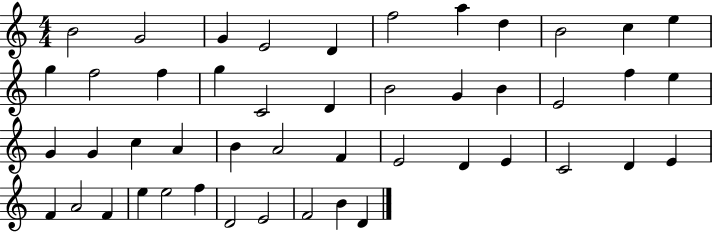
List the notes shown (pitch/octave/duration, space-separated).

B4/h G4/h G4/q E4/h D4/q F5/h A5/q D5/q B4/h C5/q E5/q G5/q F5/h F5/q G5/q C4/h D4/q B4/h G4/q B4/q E4/h F5/q E5/q G4/q G4/q C5/q A4/q B4/q A4/h F4/q E4/h D4/q E4/q C4/h D4/q E4/q F4/q A4/h F4/q E5/q E5/h F5/q D4/h E4/h F4/h B4/q D4/q